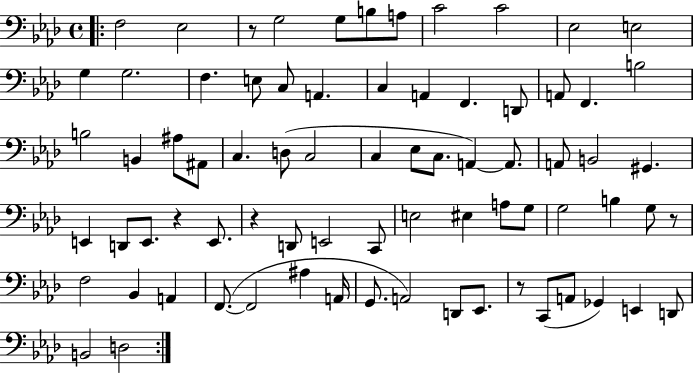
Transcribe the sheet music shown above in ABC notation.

X:1
T:
M:C
L:1/8
K:Ab clef=bass
|: F,4 E,4 | z G,4 G, =B, =A, | C4 C4 | E,4 =E,4 |
G,2 G,6 | F,3 =E, C, =A,,3 | C,2 =A,,2 F,,3 =D,, | =A,, F,,3 =B,4 |
=B,4 =B,,2 ^A, ^A,, | C,3 (=D, C,4 | C,2 E, C,3/2 =A,,2-) =A,,3/2 | =A,, =B,,4 ^G,,3 |
=E,,2 =D,, =E,,3/2 z2 =E,,3/2 | z2 =D,, =E,,4 C,, | =E,4 ^E,2 =A, G, | G,4 =B,2 G, z |
F,4 B,,2 =A,,2 | (F,,3/2- F,,4 ^A,2 =A,,/2 | G,,3/2 =A,,4) =D,, E,,3/2 | z (C,, =A,, _G,,2) =E,,2 =D,, |
=B,,4 =D,4 :|